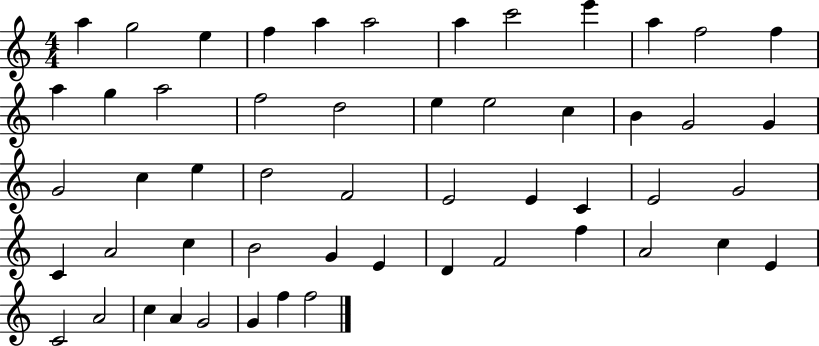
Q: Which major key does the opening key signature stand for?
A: C major